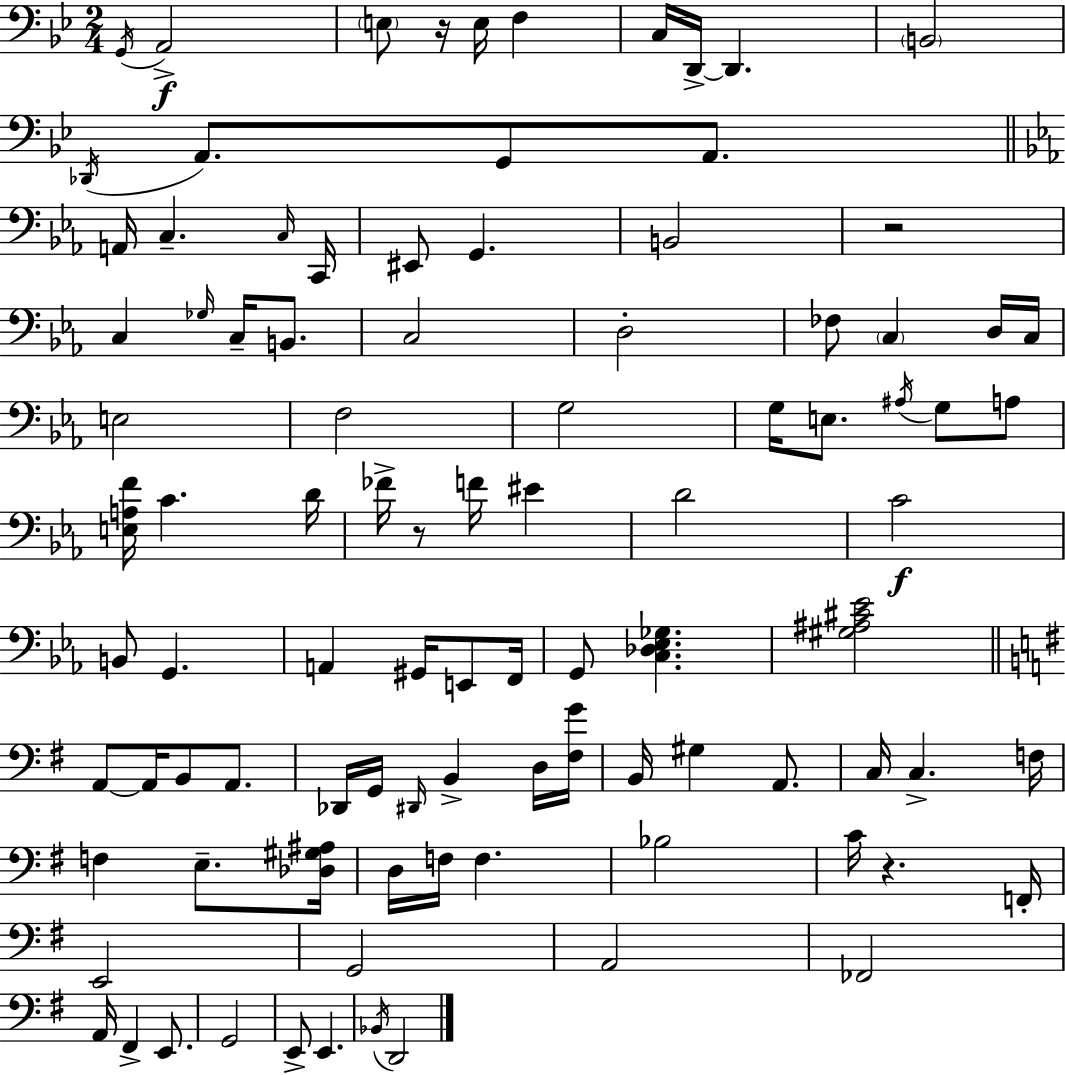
X:1
T:
M:2/4
L:1/8
K:Gm clef=bass
{/G,,/2} !f!!accent!A,,4 | =E, z/2 =E,/2 F,2 | C,/2 !accent!D,,/2- D,,3 | =B,,4 |
{/_D,,/2} A,,3/2 G,, A,,3/2 ||
K:Cm clef=bass
=A,,/2 !tenuto!C,3 {C,/2} C,,/2 | ^E,, G,,3 | =B,,4 | z4 |
C,2 {_G,/2} !tenuto!C,/2 =B,,3/2 | C,4 | .D,4 | _F, C,2 D,/2 C,/2 |
=E,4 | F,4 | G,4 | G,/2 =E,3/2 {/^A,/2} G, =A, |
[=E,=A,F]/2 C3 D/2 | !accent!_F/2 z =F/2 ^E2 | D4 | !f!C4 |
=B,, G,,3 | =A,,2 ^G,,/2 =E,, F,,/2 | G,, [C,_D,E,_G,]3 | [^G,^A,^CE]4 ||
K:Em clef=bass
A,,- A,,/2 B,, A,,3/2 | _D,,/2 G,,/2 {^D,,/2} !accent!B,,2 =D,/2 [F,G]/2 | B,,/2 ^G,2 A,,3/2 | C,/2 !accent!C,3 =F,/2 |
=F,2 !tenuto!E,3/2 [_D,^G,^A,]/2 | D,/2 =F,/2 =F,3 | _B,4 | C/2 z3 .=F,,/2 |
E,,4 | G,,4 | A,,4 | _F,,4 |
A,,/2 !accent!F,,2 E,,3/2 | G,,4 | !accent!E,, E,,3 | {/_B,,/2} D,,4 |]